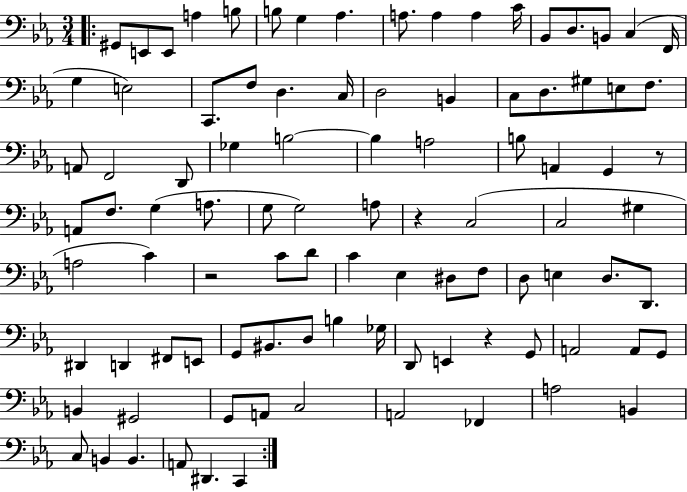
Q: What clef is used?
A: bass